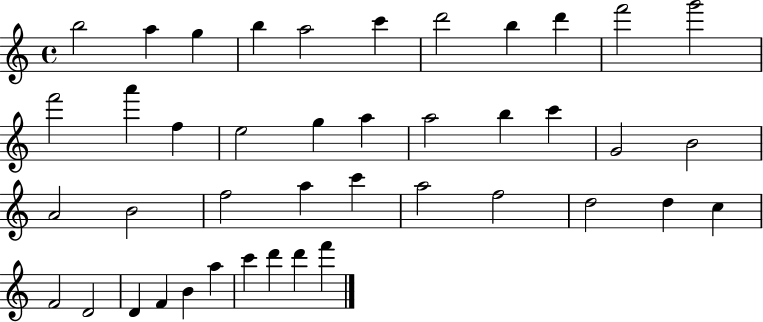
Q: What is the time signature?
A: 4/4